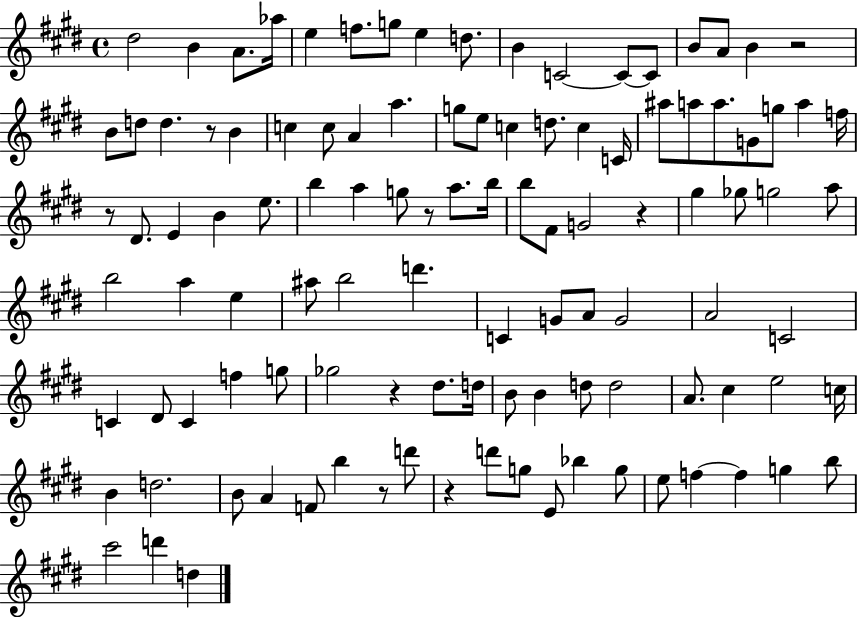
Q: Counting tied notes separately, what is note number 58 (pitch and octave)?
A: B5